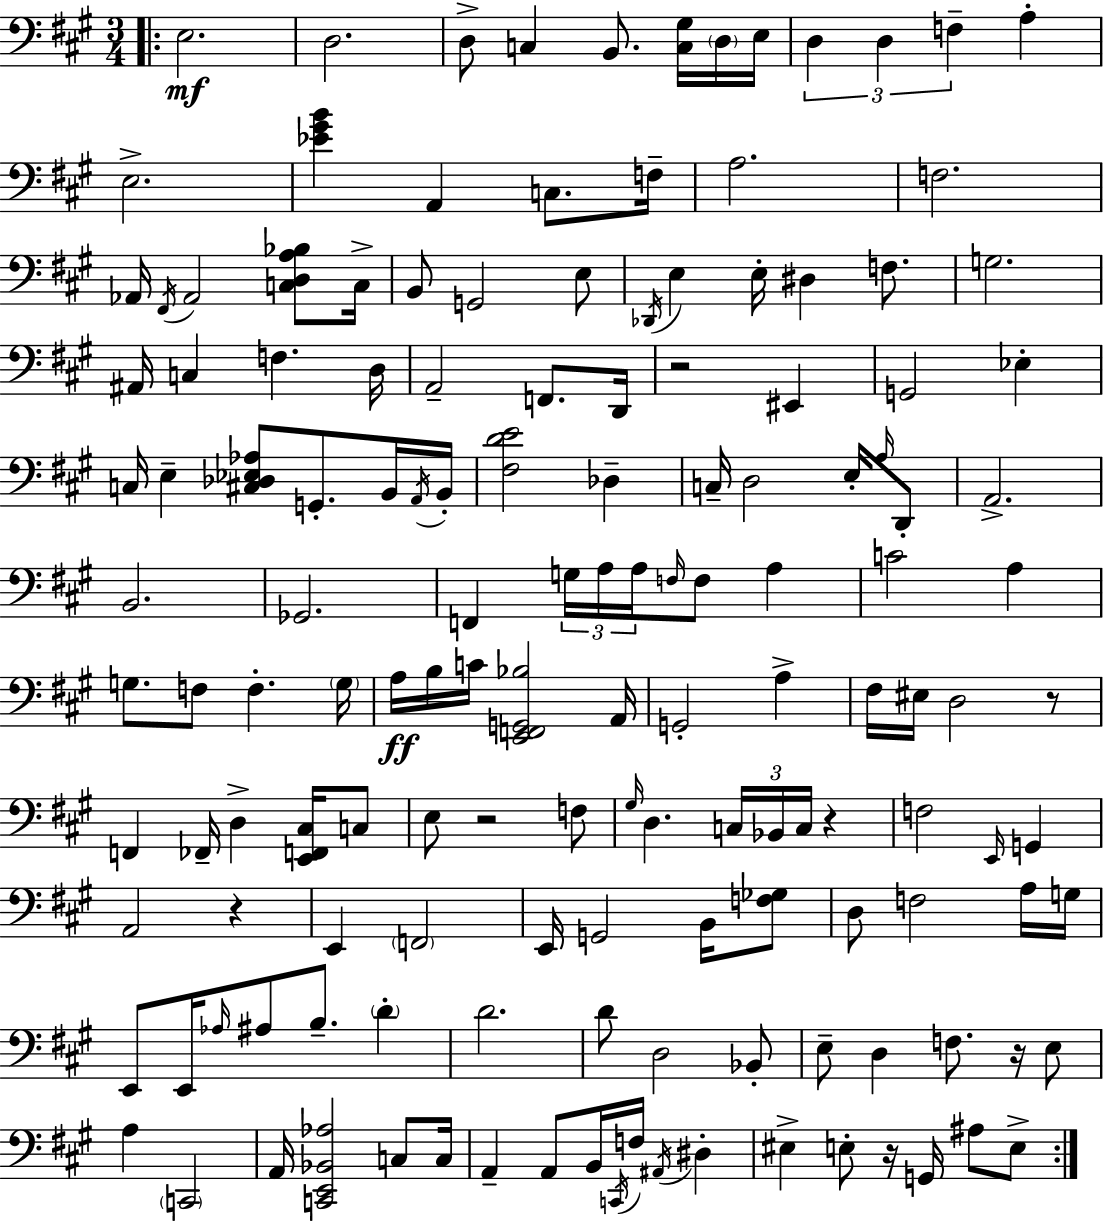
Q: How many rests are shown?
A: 7